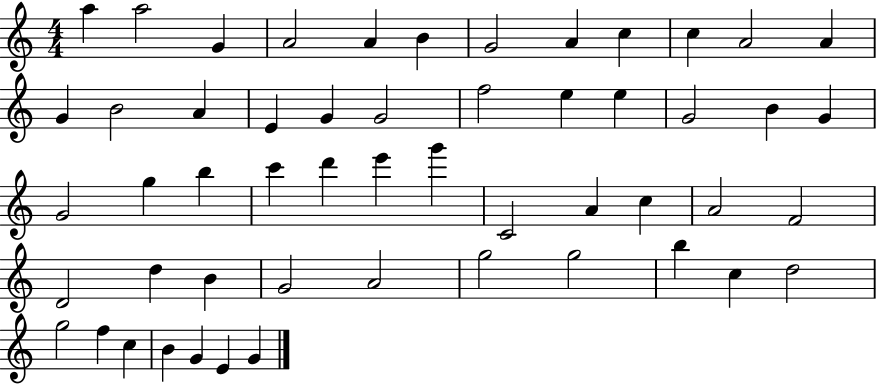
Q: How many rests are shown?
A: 0